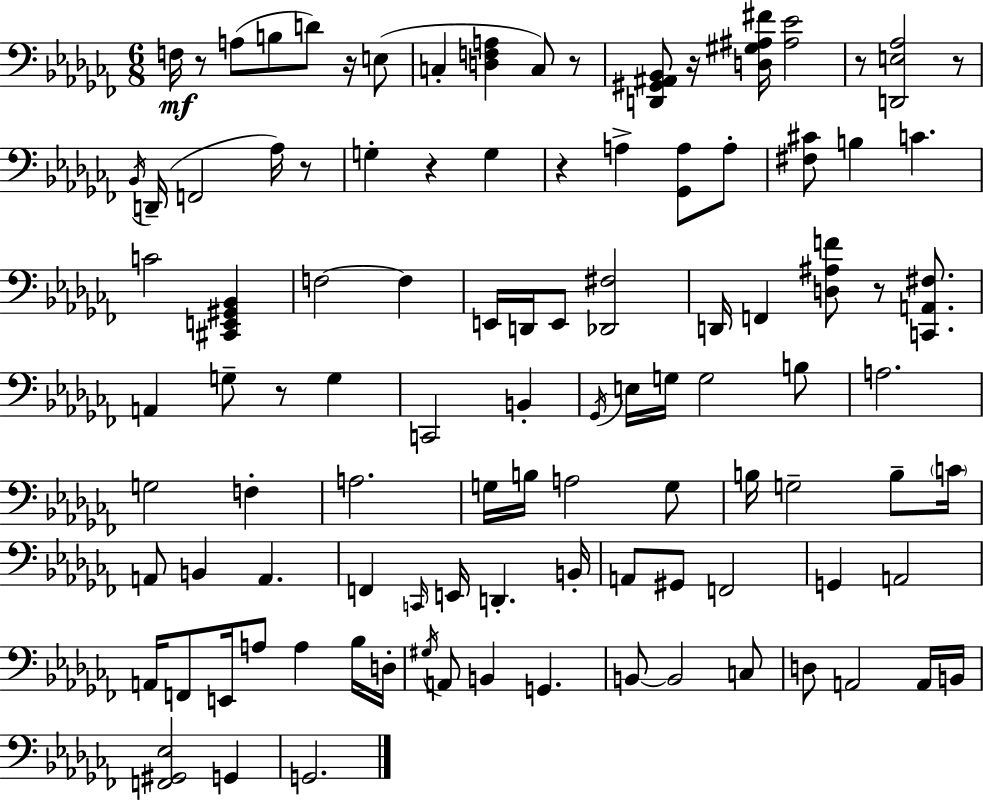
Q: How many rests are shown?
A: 11